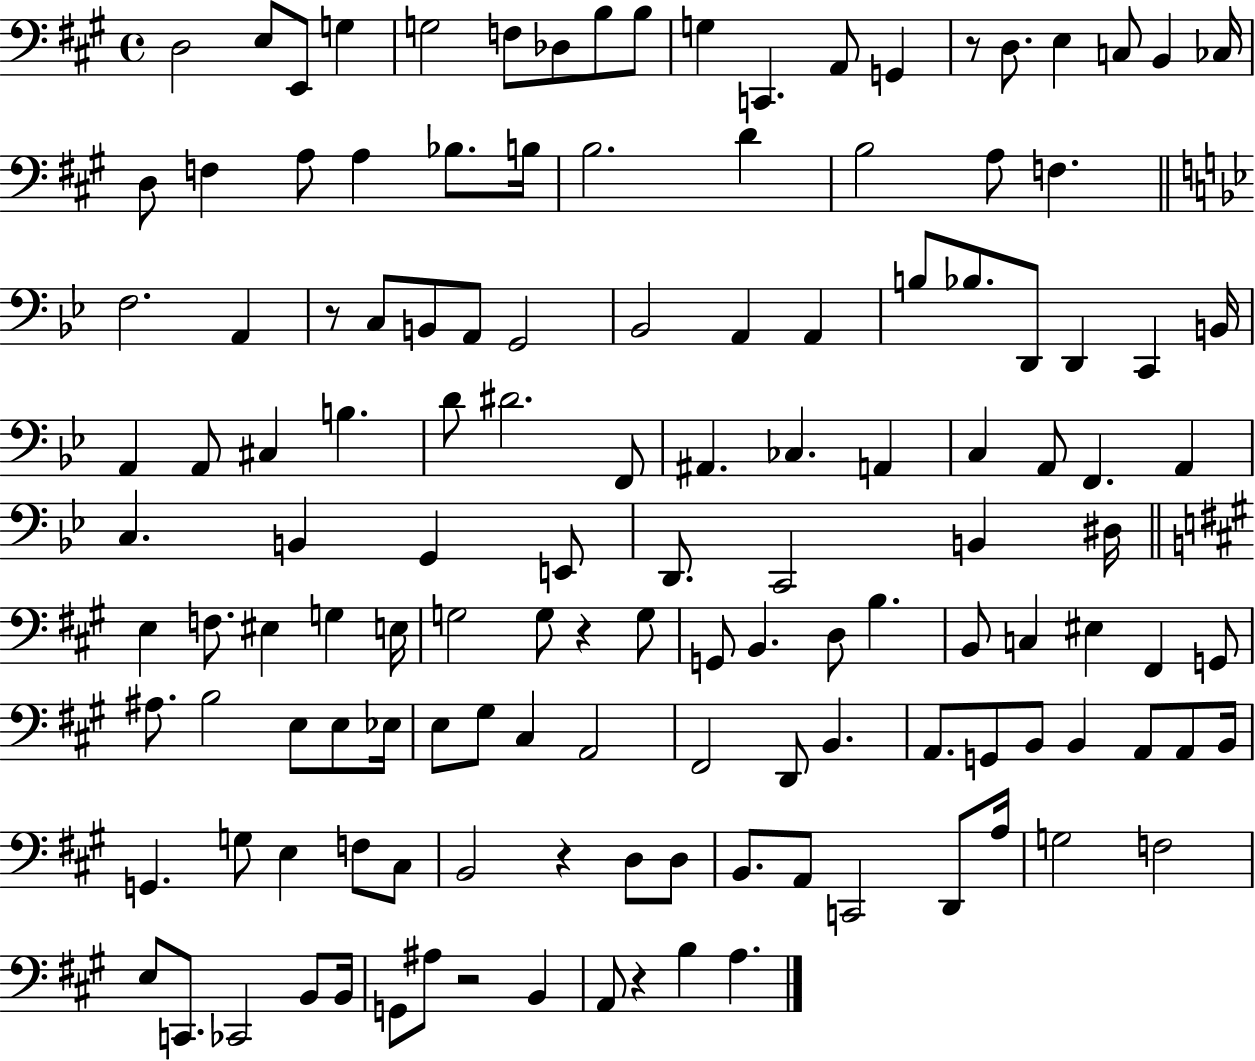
X:1
T:
M:C
L:1/8
K:A clef=bass
D,4 E, E,, =G,2 | =G,4 =F, _D, B, B, | =G,2 =C,,3 A,, =G,,2 | z D,3/2 E,2 =C, B,,2 _C,/2 |
D, =F,2 A, A,2 _B,3/2 =B,/2 | B,6 D2 | B,4 A, =F,3 ||
K:Gm clef=bass
F,6 A,,2 | z C, =B,, A,, G,,4 | B,,4 A,,2 A,,2 | =B, _B,3/2 D,, D,,2 C,,2 =B,,/2 |
A,,2 A,, ^C,2 =B,3 | D ^D6 F,, | ^A,,3 _C,3 =A,,2 | C,2 A,, F,,3 A,,2 |
C,3 =B,,2 G,,2 =E,, | D,,3/2 C,,4 =B,,2 ^D,/2 ||
K:A clef=bass
E,2 =F,3/2 ^E,2 =G,2 =E,/2 | =G,4 =G, z2 =G, | =G,, B,,3 D, B,3 | B,, =C,2 ^E,2 F,,2 =G,, |
^A,3/2 B,4 E, E, _E,/2 | E, G, C,2 A,,4 | F,,4 D,, B,,3 | A,,3/2 =G,, B,, B,,2 A,, A,, B,,/2 |
=G,,3 =G, E,2 =F, C, | B,,4 z2 D, D, | B,,3/2 A,, =C,,4 D,, A,/2 | =G,4 =F,4 |
E, =C,,3/2 _C,,4 B,, B,,/2 | =G,, ^A, z4 B,,2 | A,, z2 B,2 A,3 |]